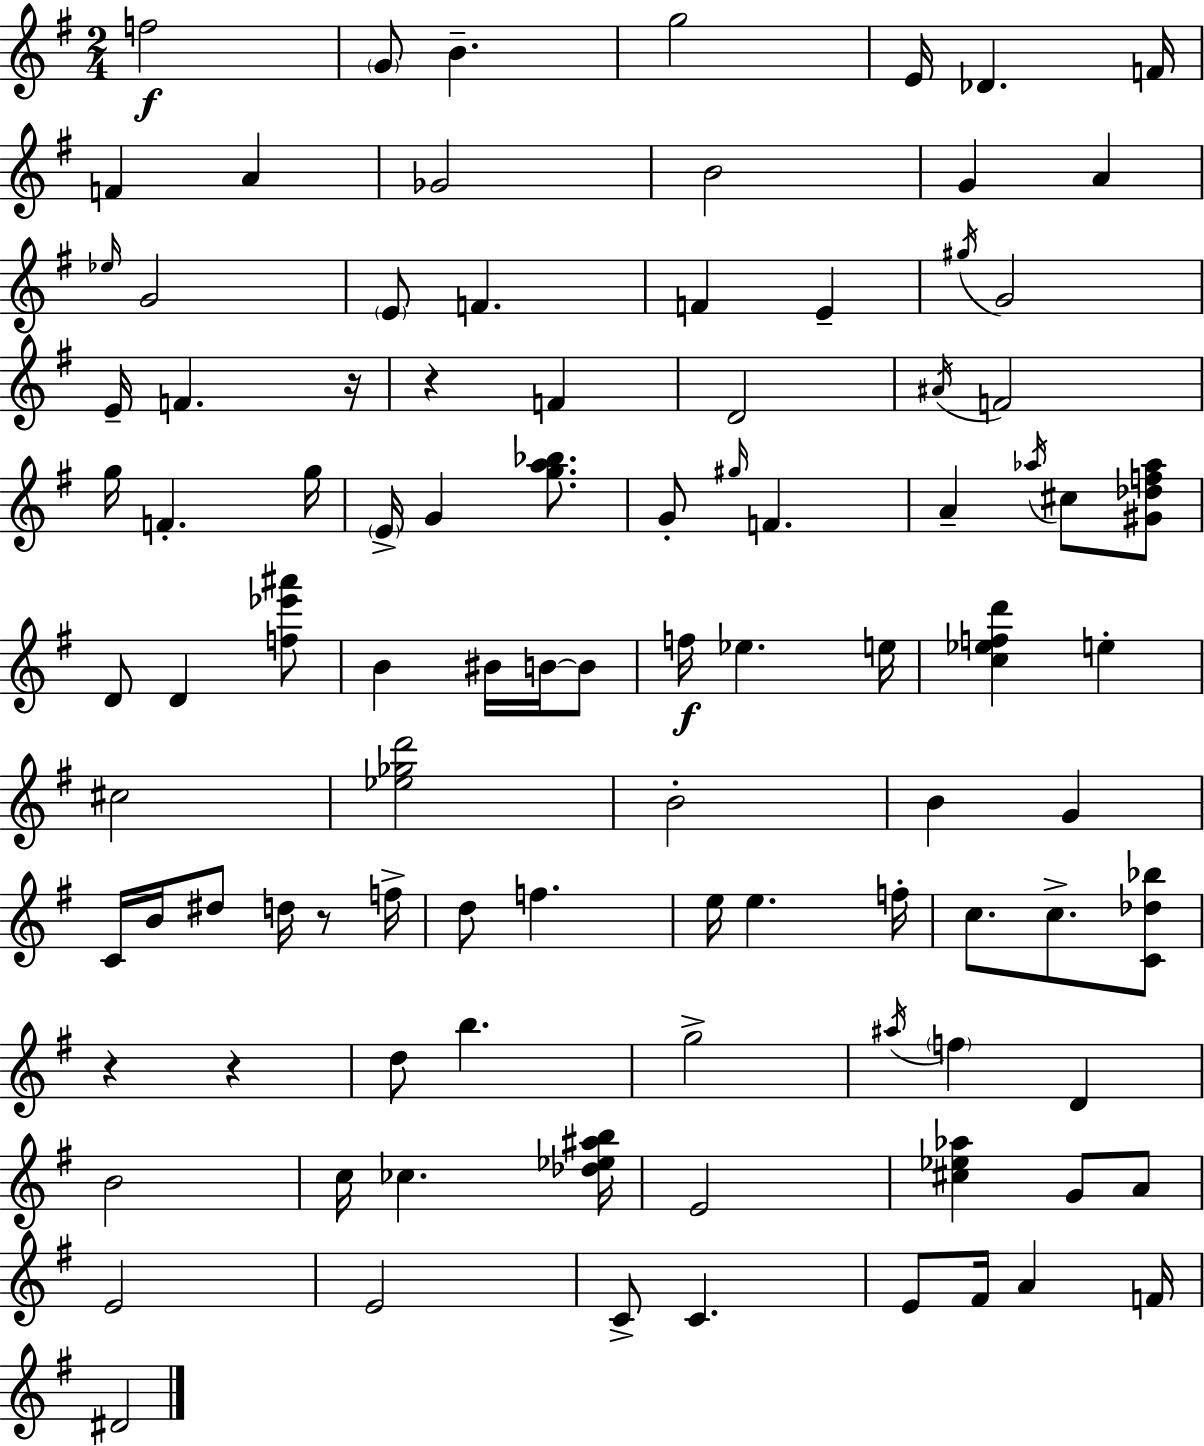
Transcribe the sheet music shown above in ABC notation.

X:1
T:
M:2/4
L:1/8
K:G
!f!=f4 | G !tenuto!B3 | g4 | E/2 _D3 =F/2 |
=F2 A2 | _G4 | B4 | G2 A2 |
{_e/2} G4 | E =F3 | =F2 !tenuto!E2 | {/^g/2} =G4 |
!tenuto!E/2 =F3 z/2 | z2 =F2 | D4 | {/^A/2} =F4 |
g/2 .=F3 g/2 | !accent!E/2 G2 [ga_b]3/2 | .G {^g/2} =F3 | !tenuto!A2 {/_a/2} ^c [^G_d=f_a] |
D D2 [=f_e'^a'] | B2 ^B/2 =B/2- =B | !f!=f/2 _e3 =e/2 | [c_e=fd']2 .=e2 |
^c4 | [_e_gd']4 | .B4 | B2 G2 |
C/2 B/2 ^d =d/2 z !accent!=f/2 | d =f3 | e/2 e3 .=f/2 | c3/2 !accent!c3/2 [C_d_b] |
z2 z2 | d b3 | !accent!g4 | {/^a/2} =f2 D2 |
B4 | c/2 _c3 [_d_e^ab]/2 | E4 | [^c_e_a]2 G =A |
E4 | E4 | !accent!C C3 | E F/2 A2 =F/2 |
^D4 |]